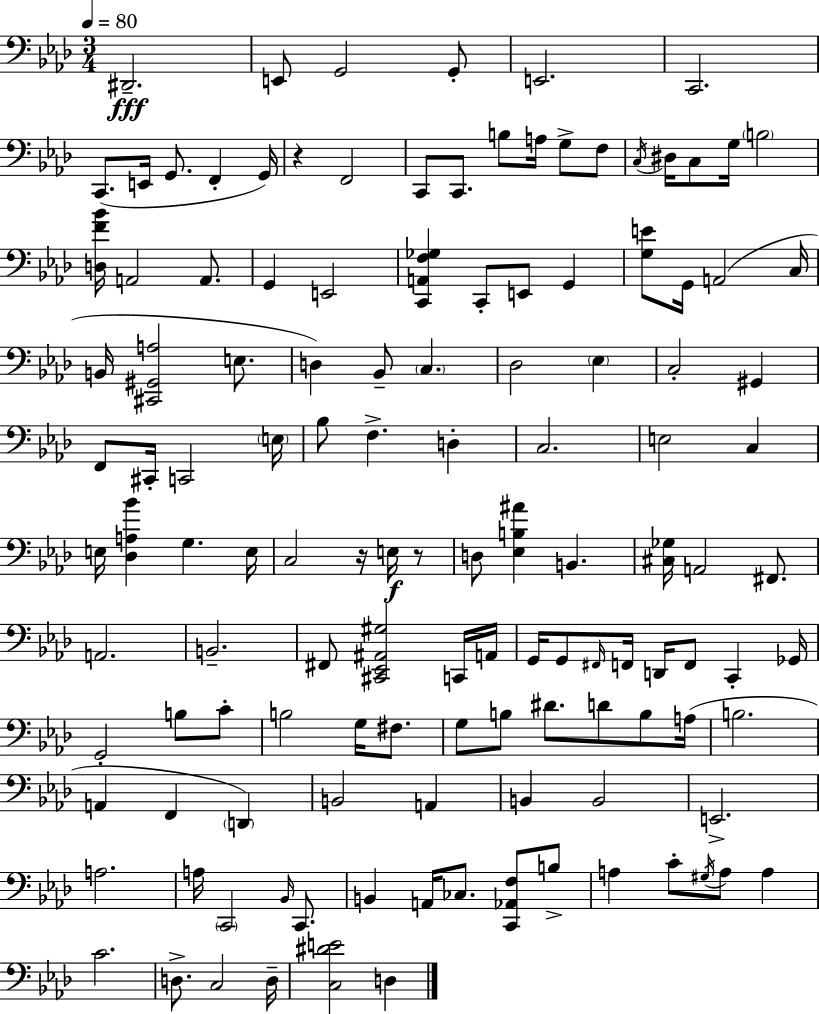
D#2/h. E2/e G2/h G2/e E2/h. C2/h. C2/e. E2/s G2/e. F2/q G2/s R/q F2/h C2/e C2/e. B3/e A3/s G3/e F3/e {C3/s} D#3/s C3/e G3/s B3/h [D3,F4,Bb4]/s A2/h A2/e. G2/q E2/h [C2,A2,F3,Gb3]/q C2/e E2/e G2/q [G3,E4]/e G2/s A2/h C3/s B2/s [C#2,G#2,A3]/h E3/e. D3/q Bb2/e C3/q. Db3/h Eb3/q C3/h G#2/q F2/e C#2/s C2/h E3/s Bb3/e F3/q. D3/q C3/h. E3/h C3/q E3/s [Db3,A3,Bb4]/q G3/q. E3/s C3/h R/s E3/s R/e D3/e [Eb3,B3,A#4]/q B2/q. [C#3,Gb3]/s A2/h F#2/e. A2/h. B2/h. F#2/e [C#2,Eb2,A#2,G#3]/h C2/s A2/s G2/s G2/e {F#2/s} F2/s D2/s F2/e C2/q Gb2/s G2/h B3/e C4/e B3/h G3/s F#3/e. G3/e B3/e D#4/e. D4/e B3/e A3/s B3/h. A2/q F2/q D2/q B2/h A2/q B2/q B2/h E2/h. A3/h. A3/s C2/h {Bb2/s} C2/e. B2/q A2/s Cb3/e. [C2,Ab2,F3]/e B3/e A3/q C4/e {G#3/s} A3/e A3/q C4/h. D3/e. C3/h D3/s [C3,D#4,E4]/h D3/q